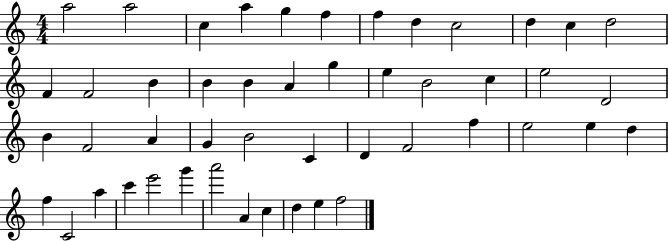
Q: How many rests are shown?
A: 0